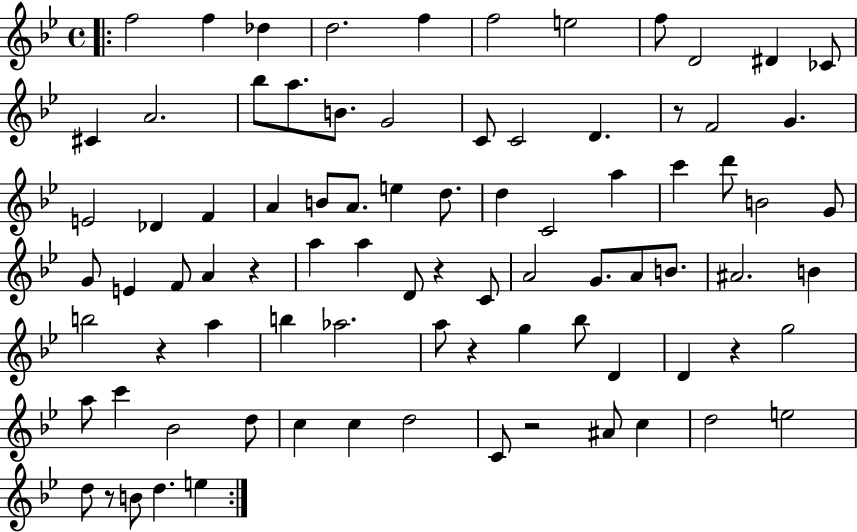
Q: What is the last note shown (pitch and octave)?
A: E5